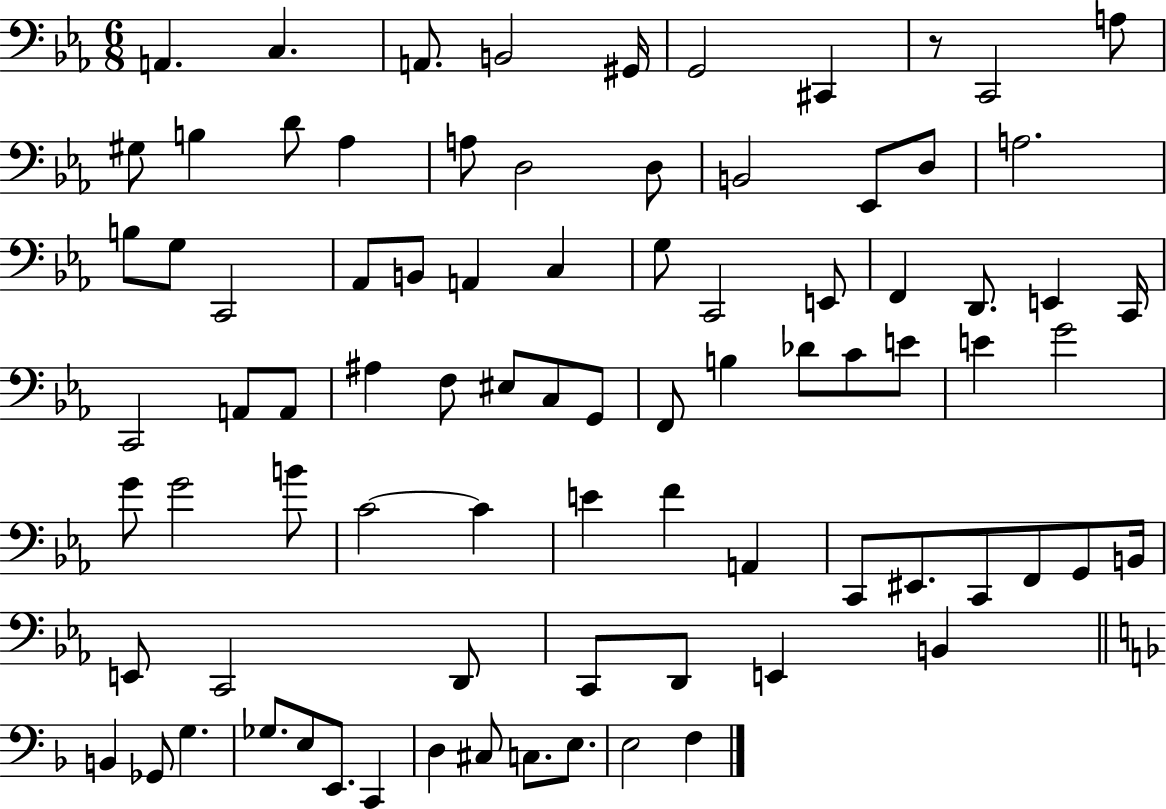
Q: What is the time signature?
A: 6/8